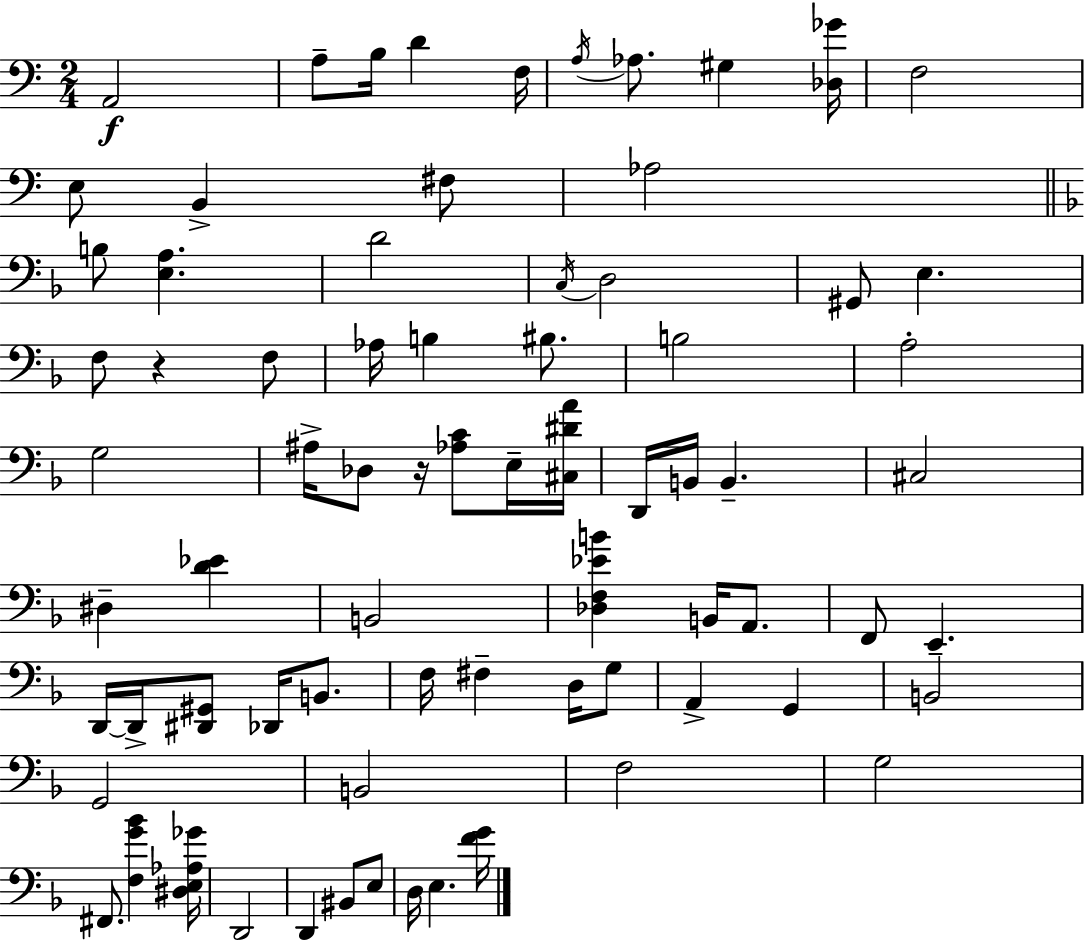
{
  \clef bass
  \numericTimeSignature
  \time 2/4
  \key a \minor
  a,2\f | a8-- b16 d'4 f16 | \acciaccatura { a16 } aes8. gis4 <des ges'>16 | f2 | \break e8 b,4-> fis8 | aes2 | \bar "||" \break \key f \major b8 <e a>4. | d'2 | \acciaccatura { c16 } d2 | gis,8 e4. | \break f8 r4 f8 | aes16 b4 bis8. | b2 | a2-. | \break g2 | ais16-> des8 r16 <aes c'>8 e16-- <cis dis' a'>16 | d,16 b,16 b,4.-- | cis2 | \break dis4-- <d' ees'>4 | b,2 | <des f ees' b'>4 b,16 a,8. | f,8 e,4.-- | \break d,16~ d,16-> <dis, gis,>8 des,16 b,8. | f16 fis4-- d16 g8 | a,4-> g,4 | b,2 | \break g,2 | b,2 | f2 | g2 | \break fis,8. <f g' bes'>4 <dis e aes ges'>16 | d,2 | d,4 bis,8 e8 | d16 e4. <f' g'>16 | \break \bar "|."
}